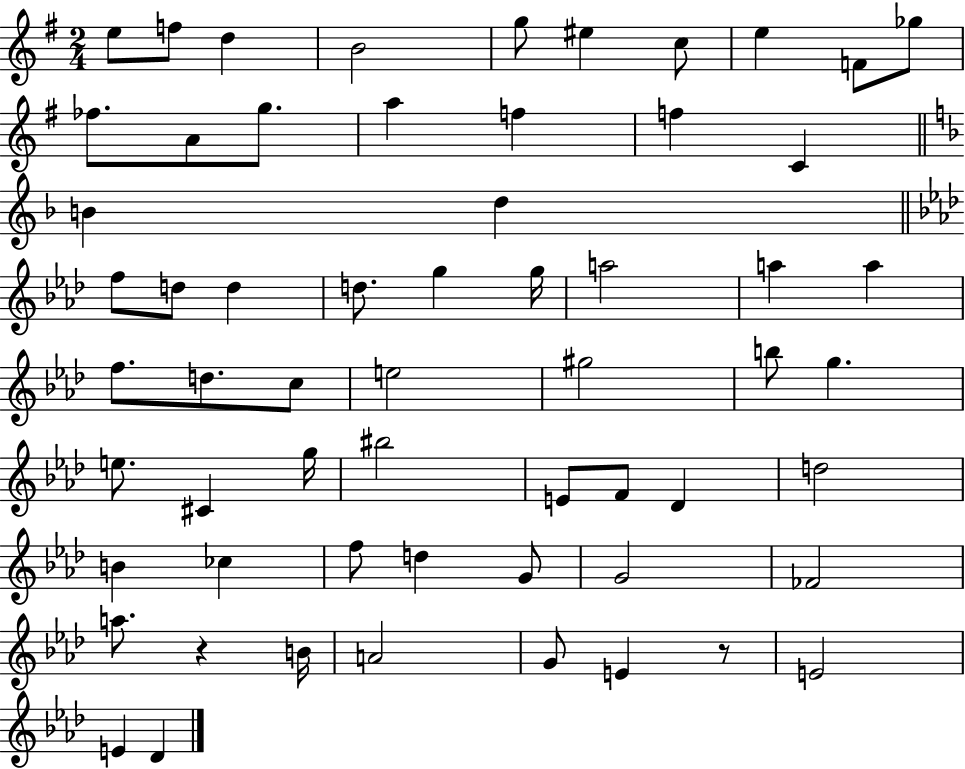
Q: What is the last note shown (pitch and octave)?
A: Db4